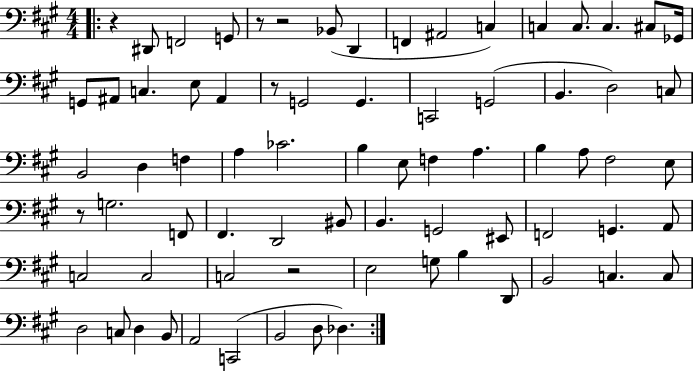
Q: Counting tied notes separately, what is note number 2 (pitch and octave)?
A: F2